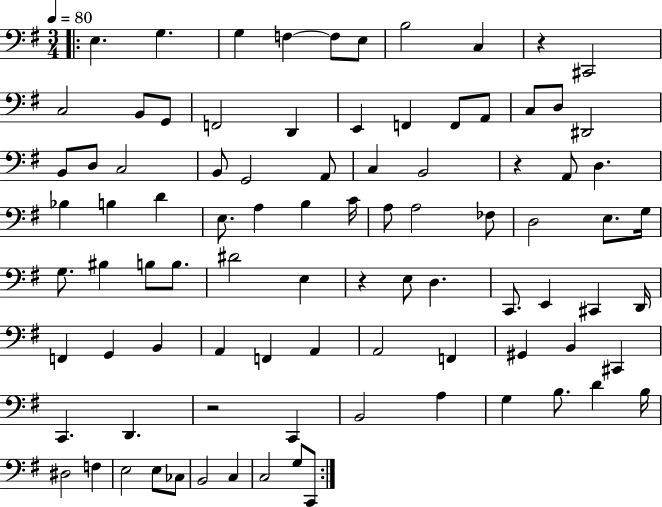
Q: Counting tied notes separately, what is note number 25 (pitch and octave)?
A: B2